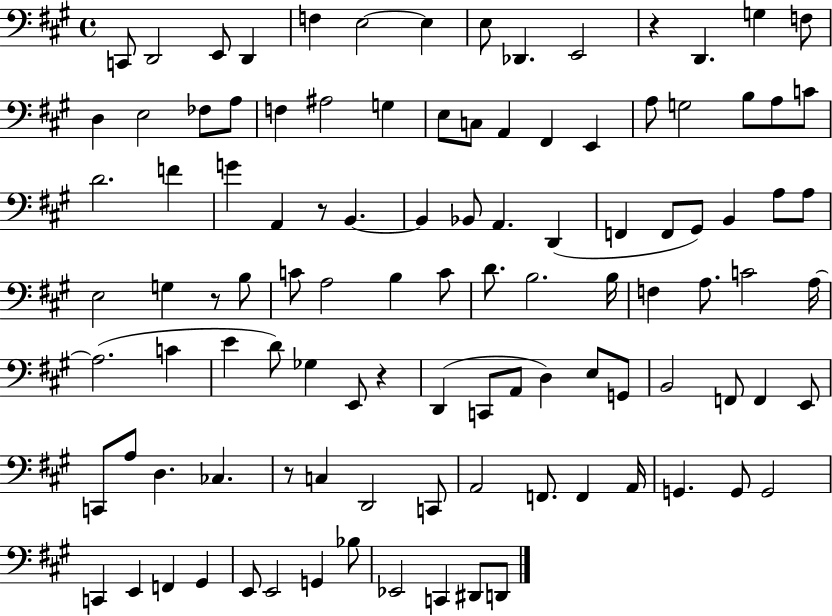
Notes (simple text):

C2/e D2/h E2/e D2/q F3/q E3/h E3/q E3/e Db2/q. E2/h R/q D2/q. G3/q F3/e D3/q E3/h Fb3/e A3/e F3/q A#3/h G3/q E3/e C3/e A2/q F#2/q E2/q A3/e G3/h B3/e A3/e C4/e D4/h. F4/q G4/q A2/q R/e B2/q. B2/q Bb2/e A2/q. D2/q F2/q F2/e G#2/e B2/q A3/e A3/e E3/h G3/q R/e B3/e C4/e A3/h B3/q C4/e D4/e. B3/h. B3/s F3/q A3/e. C4/h A3/s A3/h. C4/q E4/q D4/e Gb3/q E2/e R/q D2/q C2/e A2/e D3/q E3/e G2/e B2/h F2/e F2/q E2/e C2/e A3/e D3/q. Cb3/q. R/e C3/q D2/h C2/e A2/h F2/e. F2/q A2/s G2/q. G2/e G2/h C2/q E2/q F2/q G#2/q E2/e E2/h G2/q Bb3/e Eb2/h C2/q D#2/e D2/e